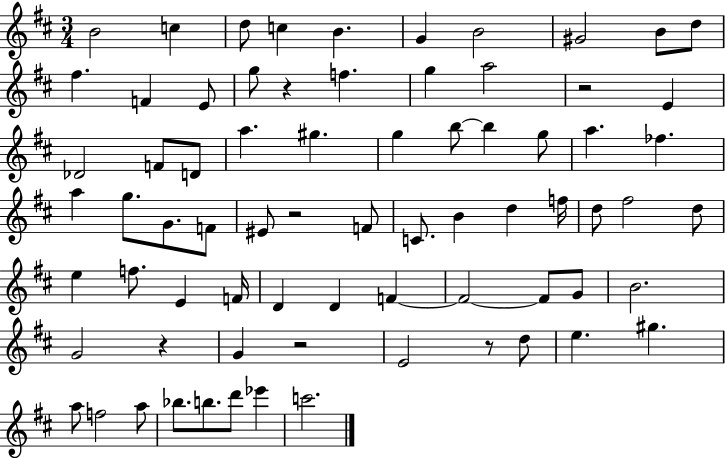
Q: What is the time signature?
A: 3/4